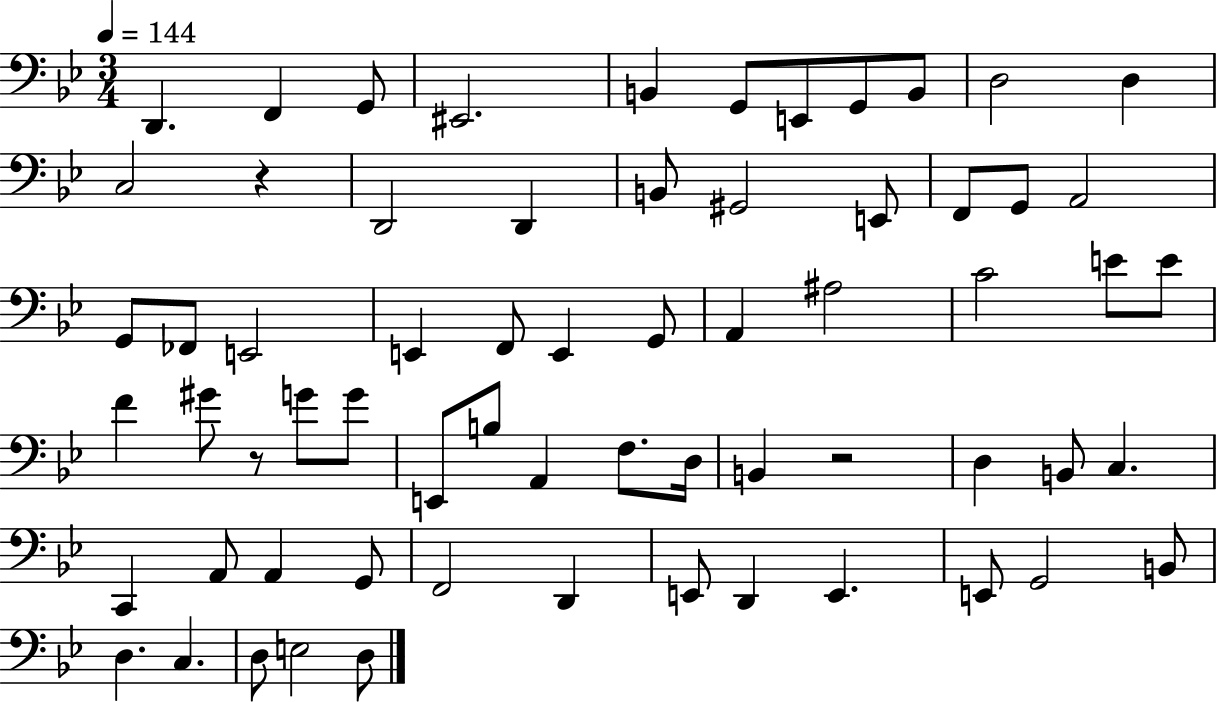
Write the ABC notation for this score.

X:1
T:
M:3/4
L:1/8
Q:1/4=144
K:Bb clef=bass
D,,3 F,,2 G,, | ^E,,6 | =B,,2 G,, =E,, G,, =B,, | D,4 D,2 |
C,4 z2 | D,,4 D,,2 | =B,, ^G,,4 =E,, | F,, G,, A,,4 |
G,, _F,, =E,,4 | =E,,2 F,, =E,,2 G,, | A,,2 ^A,4 | C4 =E =E |
F2 ^G z =G =G | =E,, =B, A,,2 F,3/2 D,/2 | =B,,2 z4 | D,2 =B,, C,3 |
C,,2 A,, A,,2 G,, | F,,4 D,,2 | =E,, D,,2 =E,,3 | =E,, G,,4 =B,, |
D,3 C,3 | D, =E,4 D, |]